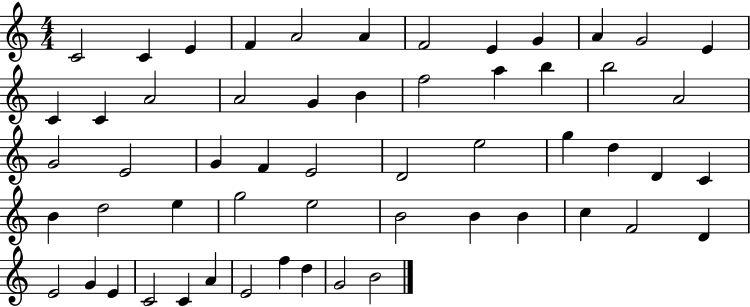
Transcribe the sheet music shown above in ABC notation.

X:1
T:
M:4/4
L:1/8
K:C
C4 C2 E2 | F2 A4 A2 | F4 E2 G2 | A2 G4 E2 |
C2 C2 A4 | A4 G2 B2 | f4 a2 b2 | b4 A4 |
G4 E4 | G2 F2 E4 | D4 e4 | g2 d2 D2 C2 |
B2 d4 e2 | g4 e4 | B4 B2 B2 | c2 F4 D2 |
E4 G2 E2 | C4 C2 A2 | E4 f2 d2 | G4 B4 |]